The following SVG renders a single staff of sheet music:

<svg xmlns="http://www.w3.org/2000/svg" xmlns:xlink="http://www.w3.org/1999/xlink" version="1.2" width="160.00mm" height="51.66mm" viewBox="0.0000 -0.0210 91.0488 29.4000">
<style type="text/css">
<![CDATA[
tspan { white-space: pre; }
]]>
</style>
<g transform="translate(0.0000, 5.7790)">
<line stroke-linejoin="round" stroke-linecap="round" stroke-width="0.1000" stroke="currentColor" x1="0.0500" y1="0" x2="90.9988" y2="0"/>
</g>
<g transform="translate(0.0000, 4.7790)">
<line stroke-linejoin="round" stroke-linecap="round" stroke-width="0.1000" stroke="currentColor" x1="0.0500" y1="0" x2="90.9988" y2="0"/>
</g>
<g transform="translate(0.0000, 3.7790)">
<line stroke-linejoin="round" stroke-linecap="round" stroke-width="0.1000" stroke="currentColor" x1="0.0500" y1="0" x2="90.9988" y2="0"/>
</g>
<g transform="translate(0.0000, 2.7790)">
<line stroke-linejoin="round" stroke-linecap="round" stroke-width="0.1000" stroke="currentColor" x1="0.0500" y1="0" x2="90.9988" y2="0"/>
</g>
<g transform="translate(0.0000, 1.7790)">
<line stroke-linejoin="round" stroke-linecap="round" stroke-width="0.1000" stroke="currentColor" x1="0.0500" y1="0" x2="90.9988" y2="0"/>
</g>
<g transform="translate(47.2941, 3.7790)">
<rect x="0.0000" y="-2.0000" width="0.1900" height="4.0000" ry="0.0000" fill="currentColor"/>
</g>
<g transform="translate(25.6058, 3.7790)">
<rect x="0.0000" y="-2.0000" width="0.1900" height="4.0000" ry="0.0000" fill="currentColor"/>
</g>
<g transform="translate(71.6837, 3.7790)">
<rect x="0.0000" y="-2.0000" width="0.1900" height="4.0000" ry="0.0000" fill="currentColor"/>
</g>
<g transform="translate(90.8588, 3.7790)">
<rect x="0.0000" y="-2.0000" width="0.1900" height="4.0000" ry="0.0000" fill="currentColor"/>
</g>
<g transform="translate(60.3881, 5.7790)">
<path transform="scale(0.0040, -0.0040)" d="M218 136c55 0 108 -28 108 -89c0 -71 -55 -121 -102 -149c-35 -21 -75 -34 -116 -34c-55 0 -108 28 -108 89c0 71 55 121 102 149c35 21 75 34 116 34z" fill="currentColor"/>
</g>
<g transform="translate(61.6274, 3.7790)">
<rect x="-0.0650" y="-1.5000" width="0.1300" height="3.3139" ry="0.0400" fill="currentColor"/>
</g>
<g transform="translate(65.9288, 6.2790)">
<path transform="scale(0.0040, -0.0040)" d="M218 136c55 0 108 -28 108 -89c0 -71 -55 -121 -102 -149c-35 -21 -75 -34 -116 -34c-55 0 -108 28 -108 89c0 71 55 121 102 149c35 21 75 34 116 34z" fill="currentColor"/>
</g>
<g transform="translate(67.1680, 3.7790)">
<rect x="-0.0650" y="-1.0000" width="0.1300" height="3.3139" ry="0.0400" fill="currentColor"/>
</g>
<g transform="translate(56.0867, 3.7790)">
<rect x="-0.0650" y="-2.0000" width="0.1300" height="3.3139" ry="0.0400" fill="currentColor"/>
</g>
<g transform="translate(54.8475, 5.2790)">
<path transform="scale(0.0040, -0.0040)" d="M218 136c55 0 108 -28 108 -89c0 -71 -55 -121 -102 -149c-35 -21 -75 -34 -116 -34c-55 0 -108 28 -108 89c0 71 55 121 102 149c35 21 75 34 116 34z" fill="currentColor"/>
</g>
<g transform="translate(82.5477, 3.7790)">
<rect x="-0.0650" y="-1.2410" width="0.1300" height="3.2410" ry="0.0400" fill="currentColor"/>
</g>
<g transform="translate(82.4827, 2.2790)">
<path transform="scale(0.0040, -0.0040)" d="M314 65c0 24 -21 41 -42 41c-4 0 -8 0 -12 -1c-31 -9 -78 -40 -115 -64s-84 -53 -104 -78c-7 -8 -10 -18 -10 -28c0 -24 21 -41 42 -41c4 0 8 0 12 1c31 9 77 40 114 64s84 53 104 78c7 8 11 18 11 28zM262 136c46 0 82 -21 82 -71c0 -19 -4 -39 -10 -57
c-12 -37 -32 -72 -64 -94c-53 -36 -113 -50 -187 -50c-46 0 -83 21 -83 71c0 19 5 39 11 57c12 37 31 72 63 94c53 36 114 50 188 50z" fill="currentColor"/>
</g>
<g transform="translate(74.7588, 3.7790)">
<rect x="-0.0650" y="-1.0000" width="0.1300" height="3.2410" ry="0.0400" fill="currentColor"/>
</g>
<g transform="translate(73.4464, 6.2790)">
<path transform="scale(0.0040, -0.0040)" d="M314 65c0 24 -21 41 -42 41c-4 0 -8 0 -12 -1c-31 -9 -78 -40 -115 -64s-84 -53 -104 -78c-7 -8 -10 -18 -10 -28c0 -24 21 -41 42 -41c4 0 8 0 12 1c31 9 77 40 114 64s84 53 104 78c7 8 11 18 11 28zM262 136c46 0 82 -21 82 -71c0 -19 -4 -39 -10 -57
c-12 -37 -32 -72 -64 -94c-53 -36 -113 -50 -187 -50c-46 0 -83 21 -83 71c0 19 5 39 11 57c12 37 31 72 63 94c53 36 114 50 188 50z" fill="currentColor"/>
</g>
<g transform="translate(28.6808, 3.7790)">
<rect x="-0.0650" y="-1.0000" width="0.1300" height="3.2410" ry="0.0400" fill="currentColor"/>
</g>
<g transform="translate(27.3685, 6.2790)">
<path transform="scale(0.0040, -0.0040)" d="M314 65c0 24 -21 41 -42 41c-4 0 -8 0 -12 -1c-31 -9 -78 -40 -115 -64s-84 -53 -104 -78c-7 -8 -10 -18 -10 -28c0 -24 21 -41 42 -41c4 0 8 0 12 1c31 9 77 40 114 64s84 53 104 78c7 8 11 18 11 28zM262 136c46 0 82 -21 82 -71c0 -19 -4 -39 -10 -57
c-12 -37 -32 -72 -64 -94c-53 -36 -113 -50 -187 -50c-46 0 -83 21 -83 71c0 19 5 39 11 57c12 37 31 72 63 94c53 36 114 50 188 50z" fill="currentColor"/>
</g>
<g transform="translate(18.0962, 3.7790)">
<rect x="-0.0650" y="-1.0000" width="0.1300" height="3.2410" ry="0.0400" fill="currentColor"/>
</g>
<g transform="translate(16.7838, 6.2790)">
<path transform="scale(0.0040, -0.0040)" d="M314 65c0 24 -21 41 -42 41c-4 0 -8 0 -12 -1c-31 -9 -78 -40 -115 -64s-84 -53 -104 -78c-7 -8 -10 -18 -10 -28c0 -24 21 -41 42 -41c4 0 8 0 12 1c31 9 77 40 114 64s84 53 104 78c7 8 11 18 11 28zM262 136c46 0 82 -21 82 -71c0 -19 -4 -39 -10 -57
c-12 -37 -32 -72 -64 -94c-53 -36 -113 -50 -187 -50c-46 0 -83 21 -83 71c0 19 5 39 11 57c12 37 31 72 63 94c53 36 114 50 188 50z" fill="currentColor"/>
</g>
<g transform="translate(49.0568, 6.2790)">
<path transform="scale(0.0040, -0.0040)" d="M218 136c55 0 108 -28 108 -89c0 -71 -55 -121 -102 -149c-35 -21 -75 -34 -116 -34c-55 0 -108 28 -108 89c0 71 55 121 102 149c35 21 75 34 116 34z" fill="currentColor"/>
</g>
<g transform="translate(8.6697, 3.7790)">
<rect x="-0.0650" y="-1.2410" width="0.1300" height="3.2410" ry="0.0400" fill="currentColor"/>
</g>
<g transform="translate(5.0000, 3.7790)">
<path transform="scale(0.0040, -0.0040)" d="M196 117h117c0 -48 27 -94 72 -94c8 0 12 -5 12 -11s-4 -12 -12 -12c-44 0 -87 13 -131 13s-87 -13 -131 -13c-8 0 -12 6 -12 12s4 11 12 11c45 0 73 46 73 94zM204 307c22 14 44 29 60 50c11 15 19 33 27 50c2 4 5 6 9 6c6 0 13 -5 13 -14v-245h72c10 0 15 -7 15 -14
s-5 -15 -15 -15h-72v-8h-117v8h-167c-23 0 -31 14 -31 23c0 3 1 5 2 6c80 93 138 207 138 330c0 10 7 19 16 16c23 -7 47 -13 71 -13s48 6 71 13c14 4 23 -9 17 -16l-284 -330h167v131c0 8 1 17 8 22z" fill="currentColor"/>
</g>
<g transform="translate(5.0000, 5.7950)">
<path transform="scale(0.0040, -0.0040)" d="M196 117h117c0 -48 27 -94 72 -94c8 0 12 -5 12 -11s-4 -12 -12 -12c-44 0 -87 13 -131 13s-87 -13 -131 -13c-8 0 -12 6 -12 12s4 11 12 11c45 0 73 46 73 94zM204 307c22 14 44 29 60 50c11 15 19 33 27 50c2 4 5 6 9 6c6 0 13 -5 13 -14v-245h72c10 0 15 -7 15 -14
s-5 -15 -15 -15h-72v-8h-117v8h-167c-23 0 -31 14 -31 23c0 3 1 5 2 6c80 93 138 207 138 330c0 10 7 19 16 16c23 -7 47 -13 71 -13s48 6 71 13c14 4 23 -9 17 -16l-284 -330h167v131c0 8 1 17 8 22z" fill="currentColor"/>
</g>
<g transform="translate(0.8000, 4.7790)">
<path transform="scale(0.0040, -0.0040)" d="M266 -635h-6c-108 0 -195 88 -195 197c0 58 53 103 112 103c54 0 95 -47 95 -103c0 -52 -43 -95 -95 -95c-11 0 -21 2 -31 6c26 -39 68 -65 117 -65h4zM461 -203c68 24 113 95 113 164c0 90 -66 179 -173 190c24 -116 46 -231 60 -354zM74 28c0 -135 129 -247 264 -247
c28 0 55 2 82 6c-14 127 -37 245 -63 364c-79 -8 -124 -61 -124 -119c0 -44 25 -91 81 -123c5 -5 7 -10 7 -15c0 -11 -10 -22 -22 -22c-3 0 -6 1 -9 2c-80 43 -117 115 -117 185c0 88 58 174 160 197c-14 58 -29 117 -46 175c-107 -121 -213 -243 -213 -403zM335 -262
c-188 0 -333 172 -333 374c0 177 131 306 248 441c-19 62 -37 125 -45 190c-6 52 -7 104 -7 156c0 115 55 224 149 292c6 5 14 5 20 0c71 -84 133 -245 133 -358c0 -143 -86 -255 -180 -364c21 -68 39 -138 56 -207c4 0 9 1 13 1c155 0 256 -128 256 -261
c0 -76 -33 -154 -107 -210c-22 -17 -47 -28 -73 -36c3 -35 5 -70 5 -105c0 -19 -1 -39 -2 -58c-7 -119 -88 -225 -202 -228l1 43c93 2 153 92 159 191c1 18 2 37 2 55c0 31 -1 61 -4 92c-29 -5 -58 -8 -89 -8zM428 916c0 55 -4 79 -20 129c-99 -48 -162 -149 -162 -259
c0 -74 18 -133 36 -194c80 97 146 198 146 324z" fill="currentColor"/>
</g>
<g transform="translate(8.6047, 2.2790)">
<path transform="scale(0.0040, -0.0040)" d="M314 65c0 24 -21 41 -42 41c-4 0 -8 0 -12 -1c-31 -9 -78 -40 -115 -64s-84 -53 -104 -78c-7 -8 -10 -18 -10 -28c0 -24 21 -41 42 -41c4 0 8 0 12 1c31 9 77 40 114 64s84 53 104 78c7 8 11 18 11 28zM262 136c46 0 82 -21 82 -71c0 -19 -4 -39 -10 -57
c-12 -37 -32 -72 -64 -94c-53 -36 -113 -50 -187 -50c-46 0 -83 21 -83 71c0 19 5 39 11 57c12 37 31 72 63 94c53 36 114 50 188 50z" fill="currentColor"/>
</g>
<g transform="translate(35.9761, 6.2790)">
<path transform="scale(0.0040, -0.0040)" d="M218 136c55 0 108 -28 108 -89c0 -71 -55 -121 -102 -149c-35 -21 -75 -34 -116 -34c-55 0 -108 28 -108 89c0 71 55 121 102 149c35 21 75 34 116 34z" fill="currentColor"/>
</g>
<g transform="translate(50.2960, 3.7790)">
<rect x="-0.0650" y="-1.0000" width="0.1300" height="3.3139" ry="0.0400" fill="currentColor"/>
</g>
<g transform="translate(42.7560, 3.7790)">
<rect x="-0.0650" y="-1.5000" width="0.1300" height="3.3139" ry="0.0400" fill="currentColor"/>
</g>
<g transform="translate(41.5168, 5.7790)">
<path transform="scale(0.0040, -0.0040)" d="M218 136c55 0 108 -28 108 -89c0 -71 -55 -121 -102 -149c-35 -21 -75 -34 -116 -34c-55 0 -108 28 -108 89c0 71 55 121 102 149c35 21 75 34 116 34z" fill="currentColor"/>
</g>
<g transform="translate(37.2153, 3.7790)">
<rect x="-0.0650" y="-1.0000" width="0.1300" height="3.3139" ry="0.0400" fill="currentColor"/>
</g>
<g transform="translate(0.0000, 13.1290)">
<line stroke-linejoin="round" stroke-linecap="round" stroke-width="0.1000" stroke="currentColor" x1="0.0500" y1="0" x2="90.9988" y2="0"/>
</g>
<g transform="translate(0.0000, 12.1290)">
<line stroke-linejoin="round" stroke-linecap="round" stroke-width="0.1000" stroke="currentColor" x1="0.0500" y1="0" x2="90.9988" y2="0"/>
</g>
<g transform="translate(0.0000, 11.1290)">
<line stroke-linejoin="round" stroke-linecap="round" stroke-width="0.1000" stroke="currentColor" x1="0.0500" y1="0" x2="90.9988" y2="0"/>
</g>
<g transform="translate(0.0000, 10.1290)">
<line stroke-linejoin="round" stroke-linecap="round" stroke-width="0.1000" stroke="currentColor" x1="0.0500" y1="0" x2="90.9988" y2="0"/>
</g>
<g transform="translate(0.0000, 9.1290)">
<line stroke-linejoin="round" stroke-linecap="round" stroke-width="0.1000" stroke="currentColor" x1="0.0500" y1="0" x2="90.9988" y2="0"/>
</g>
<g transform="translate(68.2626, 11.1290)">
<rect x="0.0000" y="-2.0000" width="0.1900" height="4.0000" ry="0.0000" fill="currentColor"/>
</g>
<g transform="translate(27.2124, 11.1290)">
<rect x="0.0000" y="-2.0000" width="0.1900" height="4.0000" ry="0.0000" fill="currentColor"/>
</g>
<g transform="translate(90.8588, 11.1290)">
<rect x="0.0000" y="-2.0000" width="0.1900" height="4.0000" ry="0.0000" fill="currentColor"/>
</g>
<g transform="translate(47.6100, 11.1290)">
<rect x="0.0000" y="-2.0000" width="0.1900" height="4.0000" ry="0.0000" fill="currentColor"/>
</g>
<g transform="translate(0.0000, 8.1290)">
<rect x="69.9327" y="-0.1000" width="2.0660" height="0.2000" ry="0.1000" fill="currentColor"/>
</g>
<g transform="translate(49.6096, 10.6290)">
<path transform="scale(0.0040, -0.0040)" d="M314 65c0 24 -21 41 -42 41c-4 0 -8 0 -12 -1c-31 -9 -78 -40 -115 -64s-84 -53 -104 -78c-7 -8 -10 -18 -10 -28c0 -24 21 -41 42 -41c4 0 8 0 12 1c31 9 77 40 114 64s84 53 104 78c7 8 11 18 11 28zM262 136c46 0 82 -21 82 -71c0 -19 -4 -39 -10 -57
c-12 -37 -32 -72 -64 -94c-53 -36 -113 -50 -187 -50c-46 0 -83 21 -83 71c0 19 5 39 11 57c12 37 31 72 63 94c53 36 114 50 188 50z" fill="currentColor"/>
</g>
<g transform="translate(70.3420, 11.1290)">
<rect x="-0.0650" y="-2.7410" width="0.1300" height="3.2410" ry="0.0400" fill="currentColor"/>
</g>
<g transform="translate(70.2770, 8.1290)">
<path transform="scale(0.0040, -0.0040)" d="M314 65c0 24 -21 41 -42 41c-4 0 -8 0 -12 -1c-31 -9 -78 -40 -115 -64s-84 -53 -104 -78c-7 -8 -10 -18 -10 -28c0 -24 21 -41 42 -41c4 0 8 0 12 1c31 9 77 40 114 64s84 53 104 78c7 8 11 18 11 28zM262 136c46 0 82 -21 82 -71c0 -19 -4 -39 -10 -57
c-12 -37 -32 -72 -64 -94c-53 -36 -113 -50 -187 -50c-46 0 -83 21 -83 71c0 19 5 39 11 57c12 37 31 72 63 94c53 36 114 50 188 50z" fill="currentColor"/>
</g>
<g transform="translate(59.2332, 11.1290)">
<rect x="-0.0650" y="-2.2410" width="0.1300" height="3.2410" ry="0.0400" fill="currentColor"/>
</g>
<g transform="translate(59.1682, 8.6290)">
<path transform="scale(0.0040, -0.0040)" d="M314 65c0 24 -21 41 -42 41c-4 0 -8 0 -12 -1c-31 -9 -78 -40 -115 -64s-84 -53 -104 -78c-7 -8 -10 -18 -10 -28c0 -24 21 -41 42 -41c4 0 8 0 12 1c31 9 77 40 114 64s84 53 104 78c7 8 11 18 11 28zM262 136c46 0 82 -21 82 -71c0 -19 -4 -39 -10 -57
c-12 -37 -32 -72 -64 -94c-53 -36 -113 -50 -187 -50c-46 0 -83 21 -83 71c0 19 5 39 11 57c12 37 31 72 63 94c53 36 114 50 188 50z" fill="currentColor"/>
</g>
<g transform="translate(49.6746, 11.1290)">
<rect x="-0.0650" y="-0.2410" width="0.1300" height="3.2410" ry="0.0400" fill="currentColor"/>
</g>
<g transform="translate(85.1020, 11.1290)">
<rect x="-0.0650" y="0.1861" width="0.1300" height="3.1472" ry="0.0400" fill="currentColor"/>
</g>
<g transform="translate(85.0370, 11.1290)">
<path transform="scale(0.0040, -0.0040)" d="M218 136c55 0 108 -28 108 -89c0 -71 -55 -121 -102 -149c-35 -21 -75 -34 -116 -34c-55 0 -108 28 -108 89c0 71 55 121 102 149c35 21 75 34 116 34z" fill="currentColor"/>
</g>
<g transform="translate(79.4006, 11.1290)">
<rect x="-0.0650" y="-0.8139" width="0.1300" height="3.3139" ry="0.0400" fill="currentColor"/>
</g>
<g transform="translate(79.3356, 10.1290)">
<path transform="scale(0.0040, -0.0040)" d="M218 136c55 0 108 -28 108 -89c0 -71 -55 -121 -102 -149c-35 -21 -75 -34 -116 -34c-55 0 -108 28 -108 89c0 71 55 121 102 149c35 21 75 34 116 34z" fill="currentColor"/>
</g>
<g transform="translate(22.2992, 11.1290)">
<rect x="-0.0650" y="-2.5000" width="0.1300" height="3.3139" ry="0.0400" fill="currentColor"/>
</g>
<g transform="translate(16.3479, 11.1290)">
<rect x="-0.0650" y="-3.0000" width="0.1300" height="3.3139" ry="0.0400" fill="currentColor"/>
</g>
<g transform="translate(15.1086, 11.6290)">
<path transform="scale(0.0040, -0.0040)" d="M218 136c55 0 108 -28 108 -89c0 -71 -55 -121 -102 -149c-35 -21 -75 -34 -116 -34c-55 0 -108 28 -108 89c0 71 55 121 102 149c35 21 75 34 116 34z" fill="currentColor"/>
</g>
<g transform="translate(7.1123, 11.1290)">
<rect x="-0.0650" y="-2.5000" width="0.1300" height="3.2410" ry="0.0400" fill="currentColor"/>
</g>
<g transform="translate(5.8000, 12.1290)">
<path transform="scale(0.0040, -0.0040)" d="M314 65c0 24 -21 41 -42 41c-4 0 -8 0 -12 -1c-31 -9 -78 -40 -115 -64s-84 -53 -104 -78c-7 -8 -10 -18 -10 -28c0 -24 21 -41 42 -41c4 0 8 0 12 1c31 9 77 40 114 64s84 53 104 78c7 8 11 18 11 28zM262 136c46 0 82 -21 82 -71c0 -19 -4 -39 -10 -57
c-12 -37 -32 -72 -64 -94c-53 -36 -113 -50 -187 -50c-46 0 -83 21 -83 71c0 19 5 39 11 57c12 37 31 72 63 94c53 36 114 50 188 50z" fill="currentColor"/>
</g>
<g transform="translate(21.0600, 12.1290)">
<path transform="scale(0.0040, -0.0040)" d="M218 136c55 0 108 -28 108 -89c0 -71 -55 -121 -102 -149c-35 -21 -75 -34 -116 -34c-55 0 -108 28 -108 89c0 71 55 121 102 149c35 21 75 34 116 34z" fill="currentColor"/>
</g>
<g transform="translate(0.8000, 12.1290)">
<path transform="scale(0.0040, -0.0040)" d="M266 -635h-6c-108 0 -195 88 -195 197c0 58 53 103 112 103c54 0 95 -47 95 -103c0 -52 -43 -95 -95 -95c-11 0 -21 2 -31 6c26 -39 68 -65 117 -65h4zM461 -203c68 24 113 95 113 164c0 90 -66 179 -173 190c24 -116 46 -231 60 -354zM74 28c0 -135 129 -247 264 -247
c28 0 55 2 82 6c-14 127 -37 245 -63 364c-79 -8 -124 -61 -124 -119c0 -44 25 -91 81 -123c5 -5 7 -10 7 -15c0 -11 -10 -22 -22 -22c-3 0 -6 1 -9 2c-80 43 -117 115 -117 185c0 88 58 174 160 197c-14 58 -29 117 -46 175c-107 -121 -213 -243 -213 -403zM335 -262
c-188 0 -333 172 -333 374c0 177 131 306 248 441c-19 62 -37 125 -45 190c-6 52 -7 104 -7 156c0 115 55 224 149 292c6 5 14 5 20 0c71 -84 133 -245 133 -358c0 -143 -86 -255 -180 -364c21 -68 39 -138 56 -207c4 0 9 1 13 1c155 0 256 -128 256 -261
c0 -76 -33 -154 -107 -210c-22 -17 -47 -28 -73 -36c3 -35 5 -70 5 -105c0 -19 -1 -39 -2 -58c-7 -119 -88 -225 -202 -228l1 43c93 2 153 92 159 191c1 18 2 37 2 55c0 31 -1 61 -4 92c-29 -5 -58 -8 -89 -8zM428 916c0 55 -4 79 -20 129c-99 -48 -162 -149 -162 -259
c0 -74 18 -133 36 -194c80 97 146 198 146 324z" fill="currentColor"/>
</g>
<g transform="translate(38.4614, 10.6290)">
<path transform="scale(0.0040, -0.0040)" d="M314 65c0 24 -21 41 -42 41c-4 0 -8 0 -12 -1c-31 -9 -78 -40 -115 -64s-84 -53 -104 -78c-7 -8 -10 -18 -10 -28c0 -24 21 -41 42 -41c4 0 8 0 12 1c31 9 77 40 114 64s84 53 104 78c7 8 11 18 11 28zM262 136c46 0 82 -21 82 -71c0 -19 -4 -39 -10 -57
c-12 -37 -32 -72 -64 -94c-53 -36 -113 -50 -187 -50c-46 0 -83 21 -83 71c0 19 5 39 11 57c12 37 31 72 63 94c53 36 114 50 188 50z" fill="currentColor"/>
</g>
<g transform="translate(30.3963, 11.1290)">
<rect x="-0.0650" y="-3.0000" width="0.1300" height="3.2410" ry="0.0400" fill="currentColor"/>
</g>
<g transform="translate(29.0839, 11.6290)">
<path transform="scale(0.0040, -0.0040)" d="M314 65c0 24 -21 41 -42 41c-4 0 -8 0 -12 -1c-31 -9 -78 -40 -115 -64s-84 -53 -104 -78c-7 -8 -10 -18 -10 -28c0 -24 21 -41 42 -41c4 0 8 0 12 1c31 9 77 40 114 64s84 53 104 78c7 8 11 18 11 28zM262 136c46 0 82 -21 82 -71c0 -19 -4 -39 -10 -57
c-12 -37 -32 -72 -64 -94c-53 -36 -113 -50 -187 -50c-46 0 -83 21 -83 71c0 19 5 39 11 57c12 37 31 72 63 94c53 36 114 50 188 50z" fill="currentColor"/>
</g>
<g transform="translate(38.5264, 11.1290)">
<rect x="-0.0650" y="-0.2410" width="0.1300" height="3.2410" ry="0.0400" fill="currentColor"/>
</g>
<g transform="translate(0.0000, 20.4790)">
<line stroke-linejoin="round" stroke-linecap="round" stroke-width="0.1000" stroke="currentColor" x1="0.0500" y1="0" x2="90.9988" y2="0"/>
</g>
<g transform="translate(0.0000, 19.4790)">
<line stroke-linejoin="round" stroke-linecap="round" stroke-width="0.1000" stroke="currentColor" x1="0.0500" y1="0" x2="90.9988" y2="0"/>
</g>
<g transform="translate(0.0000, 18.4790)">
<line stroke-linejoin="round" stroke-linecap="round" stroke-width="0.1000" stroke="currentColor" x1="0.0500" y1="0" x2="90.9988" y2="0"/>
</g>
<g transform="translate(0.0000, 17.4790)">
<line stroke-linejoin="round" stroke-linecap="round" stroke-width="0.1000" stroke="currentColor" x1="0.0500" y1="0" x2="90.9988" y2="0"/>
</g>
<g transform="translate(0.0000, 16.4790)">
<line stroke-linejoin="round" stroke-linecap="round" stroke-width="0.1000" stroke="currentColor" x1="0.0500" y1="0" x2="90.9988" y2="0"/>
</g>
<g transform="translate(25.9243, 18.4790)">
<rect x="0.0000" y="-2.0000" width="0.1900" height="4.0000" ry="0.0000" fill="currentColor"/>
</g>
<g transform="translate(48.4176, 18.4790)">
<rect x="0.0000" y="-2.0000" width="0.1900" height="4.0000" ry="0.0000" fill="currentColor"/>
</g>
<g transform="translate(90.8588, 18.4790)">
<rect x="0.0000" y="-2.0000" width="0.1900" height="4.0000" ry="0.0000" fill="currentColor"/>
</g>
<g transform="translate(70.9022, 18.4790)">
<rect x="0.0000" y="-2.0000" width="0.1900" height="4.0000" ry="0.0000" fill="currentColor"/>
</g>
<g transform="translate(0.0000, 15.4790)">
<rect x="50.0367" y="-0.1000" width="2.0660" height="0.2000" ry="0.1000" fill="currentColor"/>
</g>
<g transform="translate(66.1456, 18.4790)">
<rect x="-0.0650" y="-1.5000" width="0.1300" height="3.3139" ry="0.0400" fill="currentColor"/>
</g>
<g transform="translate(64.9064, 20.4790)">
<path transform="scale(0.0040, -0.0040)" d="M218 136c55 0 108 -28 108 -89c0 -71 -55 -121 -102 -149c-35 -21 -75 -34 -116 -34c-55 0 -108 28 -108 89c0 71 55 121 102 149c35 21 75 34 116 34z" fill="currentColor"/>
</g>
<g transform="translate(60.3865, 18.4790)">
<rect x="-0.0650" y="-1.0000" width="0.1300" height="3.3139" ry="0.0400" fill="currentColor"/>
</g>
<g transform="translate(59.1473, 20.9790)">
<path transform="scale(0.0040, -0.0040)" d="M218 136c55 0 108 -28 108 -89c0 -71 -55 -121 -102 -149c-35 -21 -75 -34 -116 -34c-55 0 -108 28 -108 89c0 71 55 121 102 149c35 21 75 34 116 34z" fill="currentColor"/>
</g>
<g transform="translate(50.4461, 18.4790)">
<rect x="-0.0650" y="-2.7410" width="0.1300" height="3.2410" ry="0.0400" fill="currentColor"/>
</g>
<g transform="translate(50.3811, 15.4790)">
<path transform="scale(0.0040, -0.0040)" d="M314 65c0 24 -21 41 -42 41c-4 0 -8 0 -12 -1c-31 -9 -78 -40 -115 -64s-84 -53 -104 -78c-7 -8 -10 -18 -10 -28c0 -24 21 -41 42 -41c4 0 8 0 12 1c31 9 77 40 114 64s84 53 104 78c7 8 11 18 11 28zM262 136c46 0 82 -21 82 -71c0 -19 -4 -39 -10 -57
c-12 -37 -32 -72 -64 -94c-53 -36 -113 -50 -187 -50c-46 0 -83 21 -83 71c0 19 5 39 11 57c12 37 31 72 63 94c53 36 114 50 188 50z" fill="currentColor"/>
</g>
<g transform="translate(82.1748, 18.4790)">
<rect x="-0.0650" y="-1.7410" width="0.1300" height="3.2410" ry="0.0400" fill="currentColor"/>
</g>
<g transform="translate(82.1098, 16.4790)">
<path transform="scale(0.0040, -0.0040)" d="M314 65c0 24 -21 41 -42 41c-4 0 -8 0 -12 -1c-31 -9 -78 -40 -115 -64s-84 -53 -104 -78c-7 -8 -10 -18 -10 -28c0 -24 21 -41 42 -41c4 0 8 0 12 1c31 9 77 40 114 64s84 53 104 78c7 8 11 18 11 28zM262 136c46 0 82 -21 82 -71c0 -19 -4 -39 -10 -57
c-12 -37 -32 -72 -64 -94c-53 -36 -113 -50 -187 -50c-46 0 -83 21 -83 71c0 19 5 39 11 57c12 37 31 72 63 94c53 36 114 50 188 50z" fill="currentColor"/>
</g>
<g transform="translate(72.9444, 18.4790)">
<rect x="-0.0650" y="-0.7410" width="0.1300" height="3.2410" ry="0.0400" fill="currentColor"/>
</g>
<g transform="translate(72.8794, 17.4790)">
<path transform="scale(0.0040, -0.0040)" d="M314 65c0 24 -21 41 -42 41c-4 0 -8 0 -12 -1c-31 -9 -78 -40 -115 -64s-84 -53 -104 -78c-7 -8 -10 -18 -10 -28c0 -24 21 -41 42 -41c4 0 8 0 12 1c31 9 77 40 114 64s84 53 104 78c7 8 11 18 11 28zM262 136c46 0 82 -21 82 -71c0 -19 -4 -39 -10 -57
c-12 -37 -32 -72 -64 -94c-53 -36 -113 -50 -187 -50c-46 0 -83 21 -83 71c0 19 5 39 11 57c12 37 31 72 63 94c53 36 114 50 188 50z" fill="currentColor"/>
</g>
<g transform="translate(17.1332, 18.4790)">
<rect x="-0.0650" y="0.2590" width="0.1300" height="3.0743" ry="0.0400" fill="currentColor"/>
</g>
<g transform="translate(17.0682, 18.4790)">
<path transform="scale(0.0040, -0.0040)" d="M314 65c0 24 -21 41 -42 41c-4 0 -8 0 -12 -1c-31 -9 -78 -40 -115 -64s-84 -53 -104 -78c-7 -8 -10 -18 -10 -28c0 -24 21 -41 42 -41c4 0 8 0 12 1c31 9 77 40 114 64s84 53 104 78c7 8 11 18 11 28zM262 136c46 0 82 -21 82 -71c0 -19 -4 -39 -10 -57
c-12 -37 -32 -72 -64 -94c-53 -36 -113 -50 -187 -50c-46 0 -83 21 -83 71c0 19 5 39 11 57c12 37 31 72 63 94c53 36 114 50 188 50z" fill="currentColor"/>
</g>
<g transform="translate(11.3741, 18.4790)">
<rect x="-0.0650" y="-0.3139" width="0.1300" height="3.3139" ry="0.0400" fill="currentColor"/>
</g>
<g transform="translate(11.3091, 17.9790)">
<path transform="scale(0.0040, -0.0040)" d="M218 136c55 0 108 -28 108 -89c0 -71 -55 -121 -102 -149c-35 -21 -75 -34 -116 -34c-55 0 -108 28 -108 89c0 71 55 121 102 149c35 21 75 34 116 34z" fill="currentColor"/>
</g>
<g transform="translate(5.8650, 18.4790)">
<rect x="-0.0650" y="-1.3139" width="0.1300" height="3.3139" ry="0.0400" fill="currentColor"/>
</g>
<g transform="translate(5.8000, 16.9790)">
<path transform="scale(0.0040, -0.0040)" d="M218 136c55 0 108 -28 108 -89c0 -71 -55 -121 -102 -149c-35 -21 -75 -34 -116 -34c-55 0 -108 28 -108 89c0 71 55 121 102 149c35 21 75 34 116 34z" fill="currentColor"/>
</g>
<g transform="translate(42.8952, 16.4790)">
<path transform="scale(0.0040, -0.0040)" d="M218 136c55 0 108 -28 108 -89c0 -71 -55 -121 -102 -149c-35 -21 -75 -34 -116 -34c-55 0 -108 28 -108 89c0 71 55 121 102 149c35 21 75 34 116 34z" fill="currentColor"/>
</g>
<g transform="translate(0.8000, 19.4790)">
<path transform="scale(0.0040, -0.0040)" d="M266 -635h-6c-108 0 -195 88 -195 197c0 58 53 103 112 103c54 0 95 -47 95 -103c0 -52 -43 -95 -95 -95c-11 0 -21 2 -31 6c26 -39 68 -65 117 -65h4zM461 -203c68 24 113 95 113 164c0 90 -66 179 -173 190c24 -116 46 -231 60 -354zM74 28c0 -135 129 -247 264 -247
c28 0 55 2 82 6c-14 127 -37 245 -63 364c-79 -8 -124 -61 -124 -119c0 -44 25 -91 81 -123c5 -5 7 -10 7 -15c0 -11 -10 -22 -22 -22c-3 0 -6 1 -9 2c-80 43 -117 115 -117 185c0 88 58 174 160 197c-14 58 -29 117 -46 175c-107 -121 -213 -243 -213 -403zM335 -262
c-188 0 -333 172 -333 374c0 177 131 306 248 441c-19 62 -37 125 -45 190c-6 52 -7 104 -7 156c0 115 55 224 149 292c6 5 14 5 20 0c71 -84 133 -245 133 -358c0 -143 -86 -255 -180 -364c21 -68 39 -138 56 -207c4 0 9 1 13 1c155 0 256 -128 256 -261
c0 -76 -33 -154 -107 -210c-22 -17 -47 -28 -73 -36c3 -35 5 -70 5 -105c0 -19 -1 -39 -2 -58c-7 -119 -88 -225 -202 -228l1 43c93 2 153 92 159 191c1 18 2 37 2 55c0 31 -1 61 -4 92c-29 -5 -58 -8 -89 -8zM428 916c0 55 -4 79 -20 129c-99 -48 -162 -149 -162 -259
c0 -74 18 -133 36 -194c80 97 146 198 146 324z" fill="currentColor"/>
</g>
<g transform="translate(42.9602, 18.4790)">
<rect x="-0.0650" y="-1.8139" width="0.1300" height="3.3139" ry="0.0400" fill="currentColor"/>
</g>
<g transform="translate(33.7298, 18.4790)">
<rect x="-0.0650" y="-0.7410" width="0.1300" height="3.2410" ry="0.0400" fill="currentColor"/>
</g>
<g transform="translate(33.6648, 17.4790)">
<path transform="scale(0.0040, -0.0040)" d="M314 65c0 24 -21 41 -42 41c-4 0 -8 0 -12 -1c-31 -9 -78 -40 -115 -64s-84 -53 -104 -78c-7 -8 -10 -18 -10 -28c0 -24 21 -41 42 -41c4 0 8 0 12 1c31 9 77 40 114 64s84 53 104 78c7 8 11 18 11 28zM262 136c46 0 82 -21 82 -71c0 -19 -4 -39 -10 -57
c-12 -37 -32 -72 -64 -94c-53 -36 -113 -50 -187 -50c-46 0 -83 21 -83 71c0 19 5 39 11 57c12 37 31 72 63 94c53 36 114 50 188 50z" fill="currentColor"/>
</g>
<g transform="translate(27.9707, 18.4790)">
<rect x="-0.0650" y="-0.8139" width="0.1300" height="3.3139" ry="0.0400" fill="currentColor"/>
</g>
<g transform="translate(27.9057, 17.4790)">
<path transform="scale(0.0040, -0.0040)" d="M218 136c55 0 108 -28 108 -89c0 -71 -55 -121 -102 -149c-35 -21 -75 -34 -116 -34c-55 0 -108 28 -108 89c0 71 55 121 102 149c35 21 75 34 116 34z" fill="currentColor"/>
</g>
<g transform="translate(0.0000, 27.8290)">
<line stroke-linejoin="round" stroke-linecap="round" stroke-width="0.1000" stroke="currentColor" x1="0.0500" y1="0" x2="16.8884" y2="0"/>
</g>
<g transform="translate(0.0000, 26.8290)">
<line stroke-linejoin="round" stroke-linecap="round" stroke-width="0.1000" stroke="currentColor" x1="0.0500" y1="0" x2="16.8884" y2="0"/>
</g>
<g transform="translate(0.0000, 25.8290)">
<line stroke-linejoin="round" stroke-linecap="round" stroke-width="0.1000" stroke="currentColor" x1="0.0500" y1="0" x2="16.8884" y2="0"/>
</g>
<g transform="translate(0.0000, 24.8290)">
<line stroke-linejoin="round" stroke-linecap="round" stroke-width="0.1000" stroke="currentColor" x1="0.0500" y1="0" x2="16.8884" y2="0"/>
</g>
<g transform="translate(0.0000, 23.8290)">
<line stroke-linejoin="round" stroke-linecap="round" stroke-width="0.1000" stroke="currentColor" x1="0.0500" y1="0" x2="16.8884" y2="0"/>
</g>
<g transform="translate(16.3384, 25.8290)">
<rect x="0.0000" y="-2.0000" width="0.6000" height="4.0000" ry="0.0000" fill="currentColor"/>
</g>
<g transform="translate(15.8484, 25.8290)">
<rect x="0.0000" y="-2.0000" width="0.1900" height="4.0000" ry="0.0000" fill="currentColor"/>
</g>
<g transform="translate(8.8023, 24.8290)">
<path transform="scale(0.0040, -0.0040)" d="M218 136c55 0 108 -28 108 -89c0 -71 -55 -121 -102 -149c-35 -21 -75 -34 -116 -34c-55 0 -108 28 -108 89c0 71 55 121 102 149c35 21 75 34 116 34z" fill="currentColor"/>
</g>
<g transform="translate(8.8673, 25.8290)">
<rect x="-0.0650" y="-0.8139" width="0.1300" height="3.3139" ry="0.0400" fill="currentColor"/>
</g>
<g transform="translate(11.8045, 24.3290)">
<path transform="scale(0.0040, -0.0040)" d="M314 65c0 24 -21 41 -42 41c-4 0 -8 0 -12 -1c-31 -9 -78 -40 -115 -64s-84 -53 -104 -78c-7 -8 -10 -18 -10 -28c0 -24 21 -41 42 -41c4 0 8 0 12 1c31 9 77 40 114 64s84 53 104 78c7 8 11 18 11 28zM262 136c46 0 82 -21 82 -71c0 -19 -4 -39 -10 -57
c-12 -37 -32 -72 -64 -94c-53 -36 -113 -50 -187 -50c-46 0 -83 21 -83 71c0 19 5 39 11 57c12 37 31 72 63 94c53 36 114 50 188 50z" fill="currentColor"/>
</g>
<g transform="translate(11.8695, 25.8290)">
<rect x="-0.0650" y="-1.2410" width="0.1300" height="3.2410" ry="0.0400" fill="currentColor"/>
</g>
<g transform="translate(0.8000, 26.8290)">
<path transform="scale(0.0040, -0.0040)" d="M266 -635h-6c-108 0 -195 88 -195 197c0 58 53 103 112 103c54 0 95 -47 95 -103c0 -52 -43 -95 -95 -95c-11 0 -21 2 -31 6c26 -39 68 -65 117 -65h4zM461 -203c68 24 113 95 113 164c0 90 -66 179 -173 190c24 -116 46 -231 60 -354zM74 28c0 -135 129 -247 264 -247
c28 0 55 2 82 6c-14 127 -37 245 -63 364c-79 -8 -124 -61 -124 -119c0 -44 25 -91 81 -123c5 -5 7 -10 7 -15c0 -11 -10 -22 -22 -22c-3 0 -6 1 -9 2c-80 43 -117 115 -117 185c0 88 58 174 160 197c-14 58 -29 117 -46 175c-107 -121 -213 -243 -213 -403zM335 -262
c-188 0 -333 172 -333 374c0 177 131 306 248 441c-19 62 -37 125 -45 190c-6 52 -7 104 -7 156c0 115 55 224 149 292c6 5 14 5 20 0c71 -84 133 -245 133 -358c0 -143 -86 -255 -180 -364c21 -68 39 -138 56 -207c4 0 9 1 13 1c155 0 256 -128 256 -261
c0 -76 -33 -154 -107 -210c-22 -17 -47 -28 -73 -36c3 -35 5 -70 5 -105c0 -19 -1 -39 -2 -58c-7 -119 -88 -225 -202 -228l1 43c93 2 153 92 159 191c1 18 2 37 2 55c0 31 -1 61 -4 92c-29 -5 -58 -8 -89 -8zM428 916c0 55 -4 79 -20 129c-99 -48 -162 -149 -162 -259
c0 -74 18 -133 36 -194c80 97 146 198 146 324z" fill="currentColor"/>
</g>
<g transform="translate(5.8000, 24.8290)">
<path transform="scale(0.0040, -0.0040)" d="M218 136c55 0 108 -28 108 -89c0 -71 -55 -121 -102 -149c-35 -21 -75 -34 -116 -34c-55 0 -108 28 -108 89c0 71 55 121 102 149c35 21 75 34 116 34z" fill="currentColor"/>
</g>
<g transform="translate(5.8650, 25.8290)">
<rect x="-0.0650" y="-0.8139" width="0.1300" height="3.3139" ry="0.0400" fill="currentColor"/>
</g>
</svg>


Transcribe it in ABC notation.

X:1
T:
M:4/4
L:1/8
K:C
e4 D4 | D4 D2 E2 | D2 F2 E2 D2 | D4 e4 |
G4 A2 G2 | A4 c4 | c4 g4 | a4 d2 B2 |
e2 c2 B4 | d2 d4 f2 | a4 D2 E2 | d4 f4 |
d2 d2 e4 |]